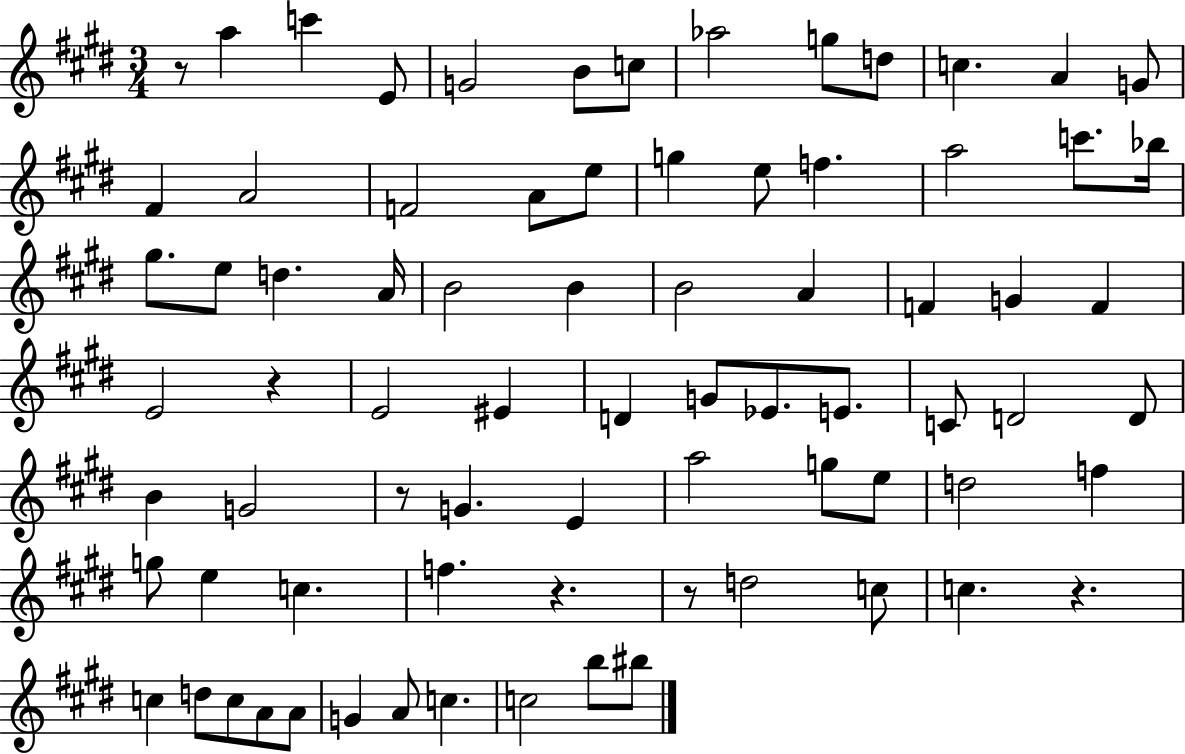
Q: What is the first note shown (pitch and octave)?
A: A5